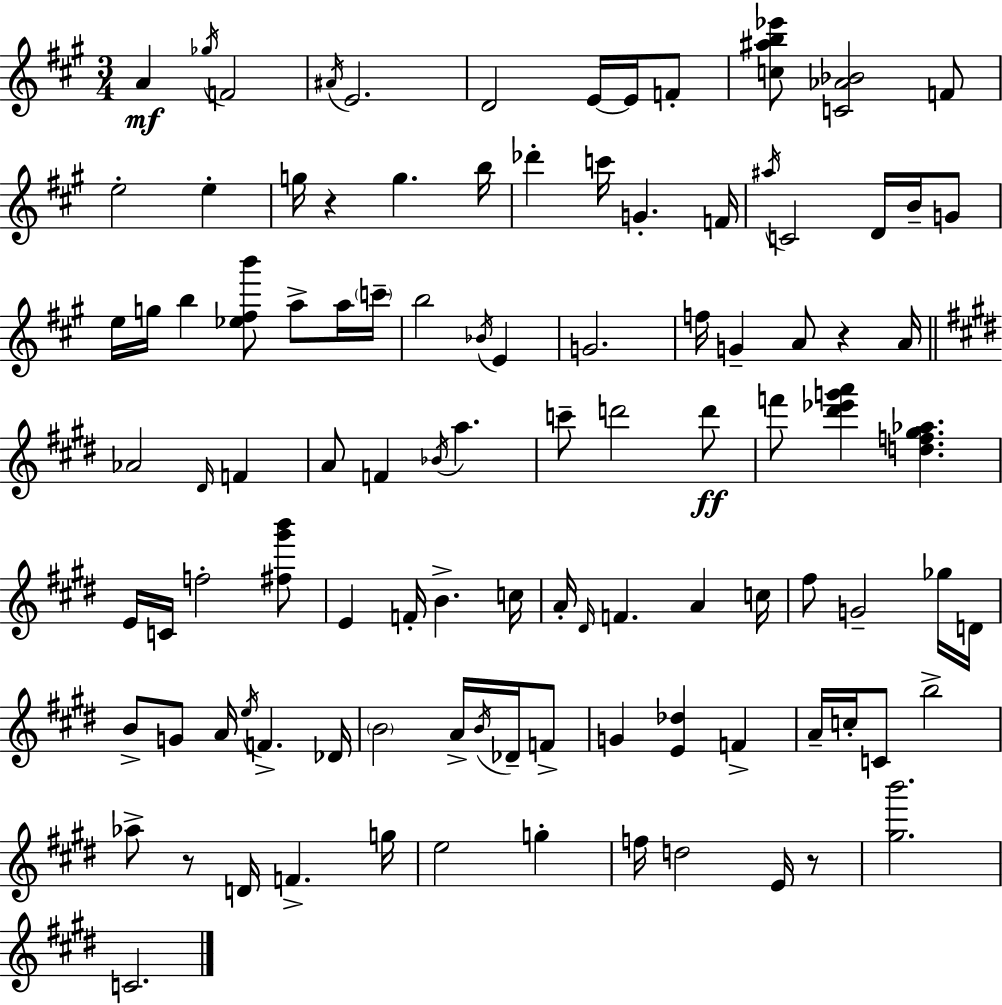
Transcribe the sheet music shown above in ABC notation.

X:1
T:
M:3/4
L:1/8
K:A
!mf!A2 {/_g/2} =F4 | {/^A/2} E6 | D4 E/2- E/2 .=F | [=c^ab_e'] [=C_A_B]4 =F |
.e4 .e2 | =g/2 z2 =g3 b/2 | ._d'2 =c'/2 .=G3 =F/2 | {/^a/2} =C4 D/2 !tenuto!B/2 =G |
e/2 =g/2 b2 [_efb'] !accent!a a/2 !tenuto!=c'/2 | b4 {/_B/2} E2 | =G6 | =f/2 !tenuto!=G2 A z2 A/2 ||
K:E
_A4 {D/2} =F2 | A =F2 {/_B/2} a3 | !tenuto!=c' =d'4 !ff!=d' | =f' [d'_e'=g'a']2 [=d=f^g_a]3 |
E/2 =C/2 .=f4 [^fg'b'] | E2 .=F/2 !accent!B3 =c/2 | .A/2 {D/2} =F3 A2 =c/2 | f !tenuto!=G4 _g/2 =D/2 |
!accent!B =G A/2 {/e/2} !accent!=F3 _D/2 | B4 !accent!A/2 {/B/2} !tenuto!_D/2 !accent!=F | =G2 [E_d]2 !accent!=F2 | !tenuto!A/2 .=c/2 =C !accent!b4 |
!accent!_a z =D/2 !accent!=F3 =g/2 | e4 .=g2 | =f/2 =d4 E/2 z | [gb']6 |
=C6 |]